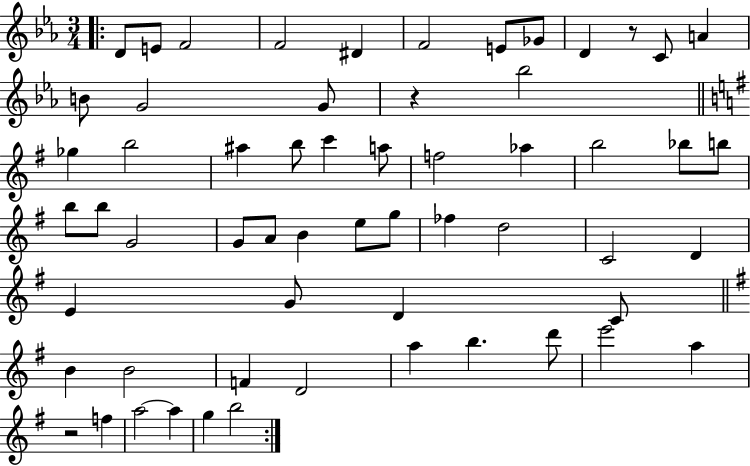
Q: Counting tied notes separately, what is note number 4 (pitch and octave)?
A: F4